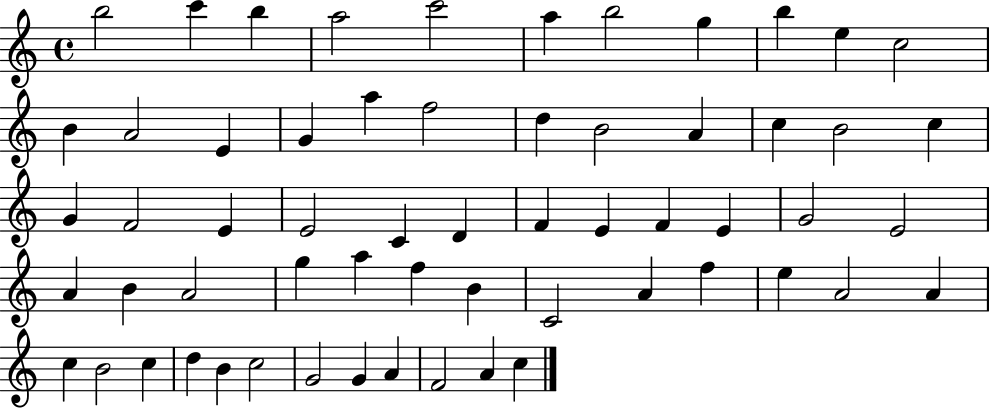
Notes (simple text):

B5/h C6/q B5/q A5/h C6/h A5/q B5/h G5/q B5/q E5/q C5/h B4/q A4/h E4/q G4/q A5/q F5/h D5/q B4/h A4/q C5/q B4/h C5/q G4/q F4/h E4/q E4/h C4/q D4/q F4/q E4/q F4/q E4/q G4/h E4/h A4/q B4/q A4/h G5/q A5/q F5/q B4/q C4/h A4/q F5/q E5/q A4/h A4/q C5/q B4/h C5/q D5/q B4/q C5/h G4/h G4/q A4/q F4/h A4/q C5/q